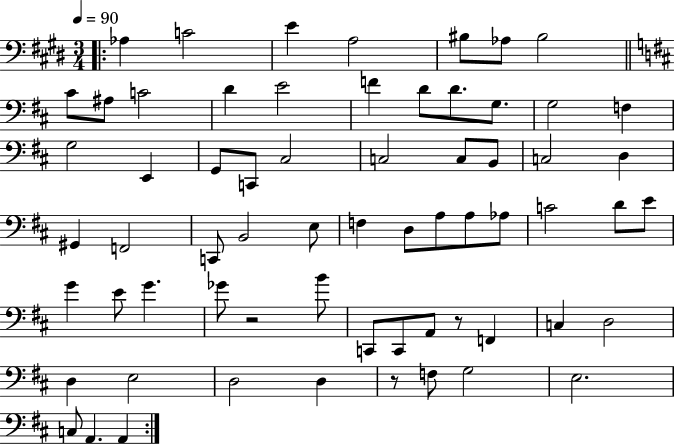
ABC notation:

X:1
T:
M:3/4
L:1/8
Q:1/4=90
K:E clef=bass
|: _A,2 =C4 | E2 A,4 | ^B, _A, ^B,4 ||
K:Bm clef=bass
C ^A, =C4 | D2 E4 | =F2 D D3/2 G,3/2 | G,4 =F,2 |
G,4 E,,2 | G,, =C,, ^C,4 | =C,4 =C, B,, | =C,4 D,2 |
^G,,2 =F,,4 | =C,, B,,4 E, | =F,2 D, A, A, _A, | =C4 D E |
G2 E G3 | _G z4 B | =C,, =C,, A,, z =F,,2 | =C,2 D,4 |
D,2 E,4 | D,4 D,2 | z =F, G,4 | E,6 |
=C, A,,3 A,,2 :|